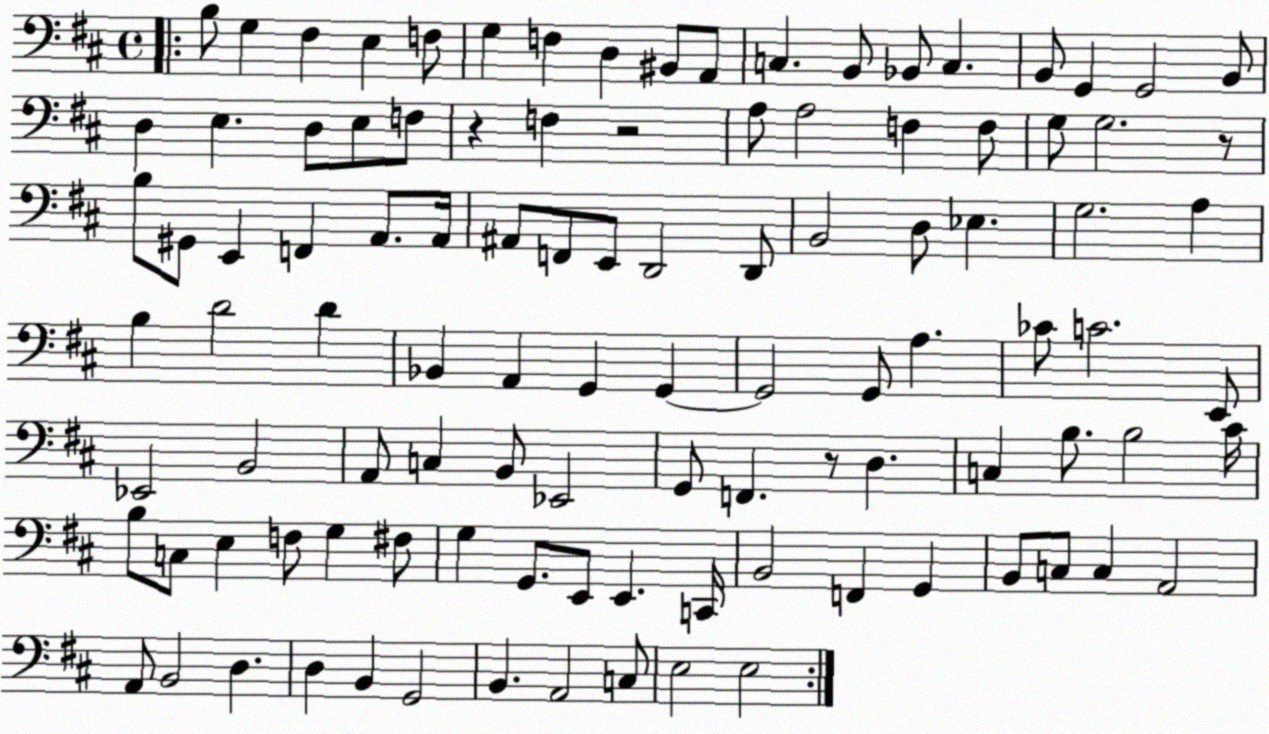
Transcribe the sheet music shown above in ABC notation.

X:1
T:
M:C
L:1/8
K:D clef=bass
|: B, G,2 F,2 E,2 =F, | G,2 =F,2 D,2 ^B,, A,, | =C,3 B,, _B,, =C,3 | B,, G,,2 G,,4 B,, |
D,2 E,3 D, E, =F, | z2 =F,2 z4 | A, A,4 =F,2 =F, | G, G,6 z |
B, ^G,, E,,2 =F,,2 A,,3/2 A,,/2 | ^A,, =F,, E,, D,,4 D,, | B,,4 D, _E,3 | G,6 A,2 |
B,2 D4 D2 | _B,,2 A,,2 G,,2 G,,2- | G,,4 G,, A,3 | _C =C6 E,, |
_E,,4 B,,4 | A,, =C,2 B,, _E,,4 | G,, =F,,3 z D,3 | =C,2 B,3/2 B,4 ^C/2 |
B, =C, E,2 =F, G,2 ^F, | G,2 G,,3/2 E,, E,,3 =C,,/2 | B,,4 =F,,2 G,,2 | B,, =C, =C,2 A,,4 |
A,, B,,4 D,3 | D,2 B,,2 G,,4 | B,,3 A,,4 =C, | E,4 E,4 :|